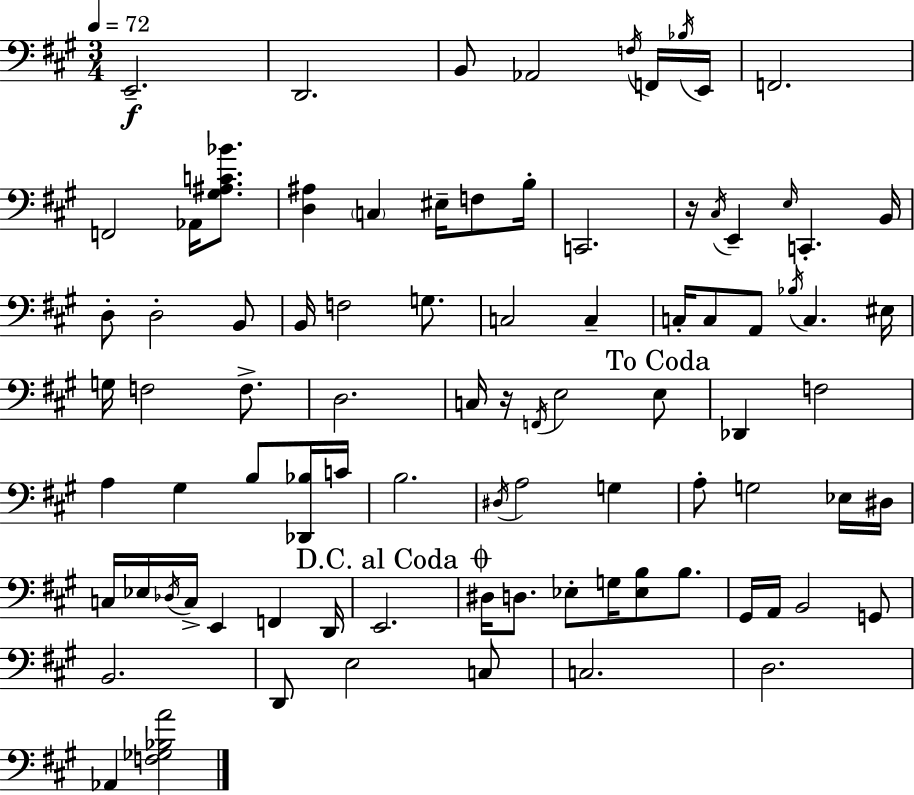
E2/h. D2/h. B2/e Ab2/h {F3/s} F2/s {Bb3/s} E2/s F2/h. F2/h Ab2/s [G#3,A#3,C4,Bb4]/e. [D3,A#3]/q C3/q E#3/s F3/e B3/s C2/h. R/s {C#3/s} E2/q {E3/s} C2/q. B2/s D3/e D3/h B2/e B2/s F3/h G3/e. C3/h C3/q C3/s C3/e A2/e {Bb3/s} C3/q. E#3/s G3/s F3/h F3/e. D3/h. C3/s R/s {F2/s} E3/h E3/e Db2/q F3/h A3/q G#3/q B3/e [Db2,Bb3]/s C4/s B3/h. {D#3/s} A3/h G3/q A3/e G3/h Eb3/s D#3/s C3/s Eb3/s {Db3/s} C3/s E2/q F2/q D2/s E2/h. D#3/s D3/e. Eb3/e G3/s [Eb3,B3]/e B3/e. G#2/s A2/s B2/h G2/e B2/h. D2/e E3/h C3/e C3/h. D3/h. Ab2/q [F3,Gb3,Bb3,A4]/h